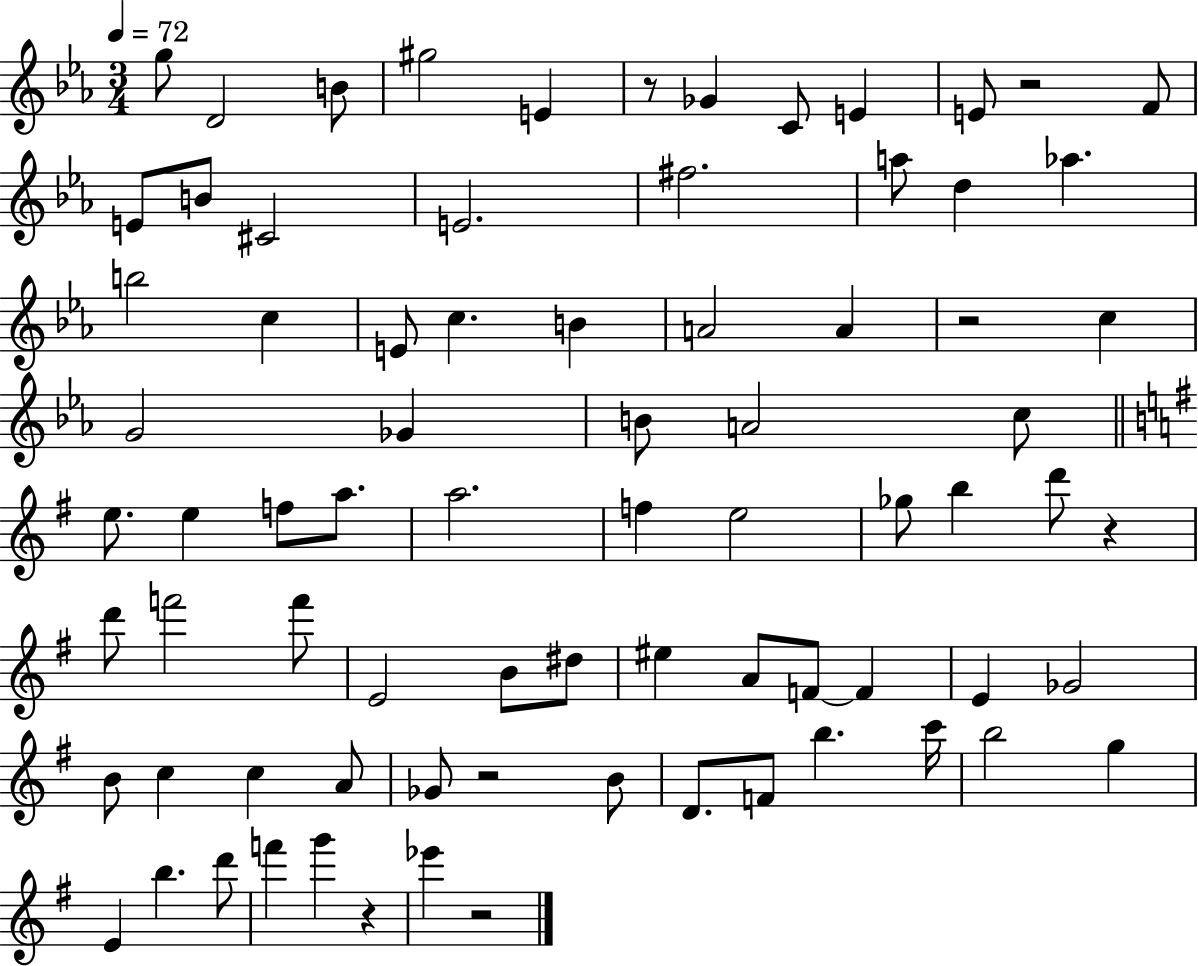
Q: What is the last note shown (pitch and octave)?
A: Eb6